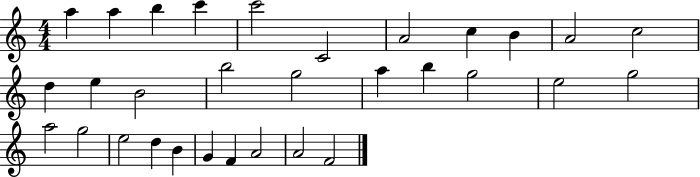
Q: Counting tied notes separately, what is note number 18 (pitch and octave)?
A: B5